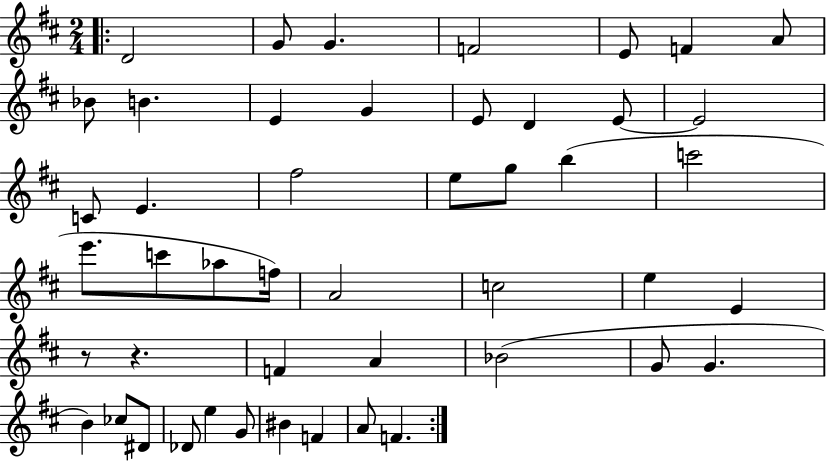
{
  \clef treble
  \numericTimeSignature
  \time 2/4
  \key d \major
  \repeat volta 2 { \bar ".|:" d'2 | g'8 g'4. | f'2 | e'8 f'4 a'8 | \break bes'8 b'4. | e'4 g'4 | e'8 d'4 e'8~ | e'2 | \break c'8 e'4. | fis''2 | e''8 g''8 b''4( | c'''2 | \break e'''8. c'''8 aes''8 f''16) | a'2 | c''2 | e''4 e'4 | \break r8 r4. | f'4 a'4 | bes'2( | g'8 g'4. | \break b'4) ces''8 dis'8 | des'8 e''4 g'8 | bis'4 f'4 | a'8 f'4. | \break }
}